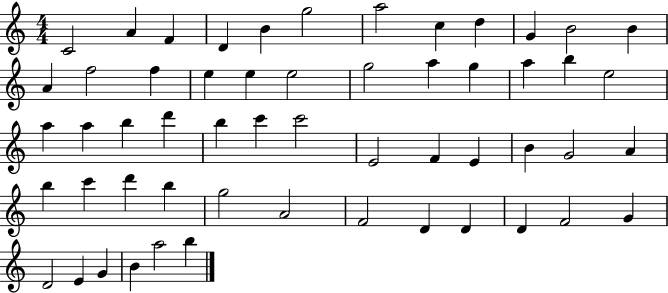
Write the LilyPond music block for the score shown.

{
  \clef treble
  \numericTimeSignature
  \time 4/4
  \key c \major
  c'2 a'4 f'4 | d'4 b'4 g''2 | a''2 c''4 d''4 | g'4 b'2 b'4 | \break a'4 f''2 f''4 | e''4 e''4 e''2 | g''2 a''4 g''4 | a''4 b''4 e''2 | \break a''4 a''4 b''4 d'''4 | b''4 c'''4 c'''2 | e'2 f'4 e'4 | b'4 g'2 a'4 | \break b''4 c'''4 d'''4 b''4 | g''2 a'2 | f'2 d'4 d'4 | d'4 f'2 g'4 | \break d'2 e'4 g'4 | b'4 a''2 b''4 | \bar "|."
}